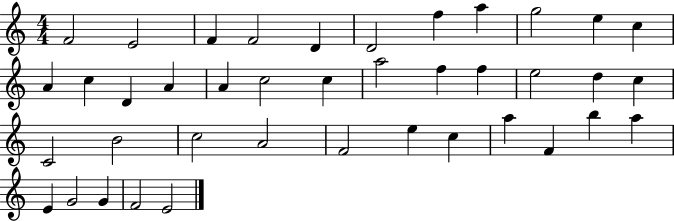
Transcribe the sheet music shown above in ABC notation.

X:1
T:
M:4/4
L:1/8
K:C
F4 E4 | F2 F4 D2 | D4 f2 a2 | g4 e2 c2 |
A2 c2 D2 A2 | A2 c4 c2 | a4 f2 f2 | e4 d2 c2 |
C4 B4 | c4 A4 | F4 e2 c2 | a2 F2 b2 a2 |
E2 G4 G2 | F4 E4 |]